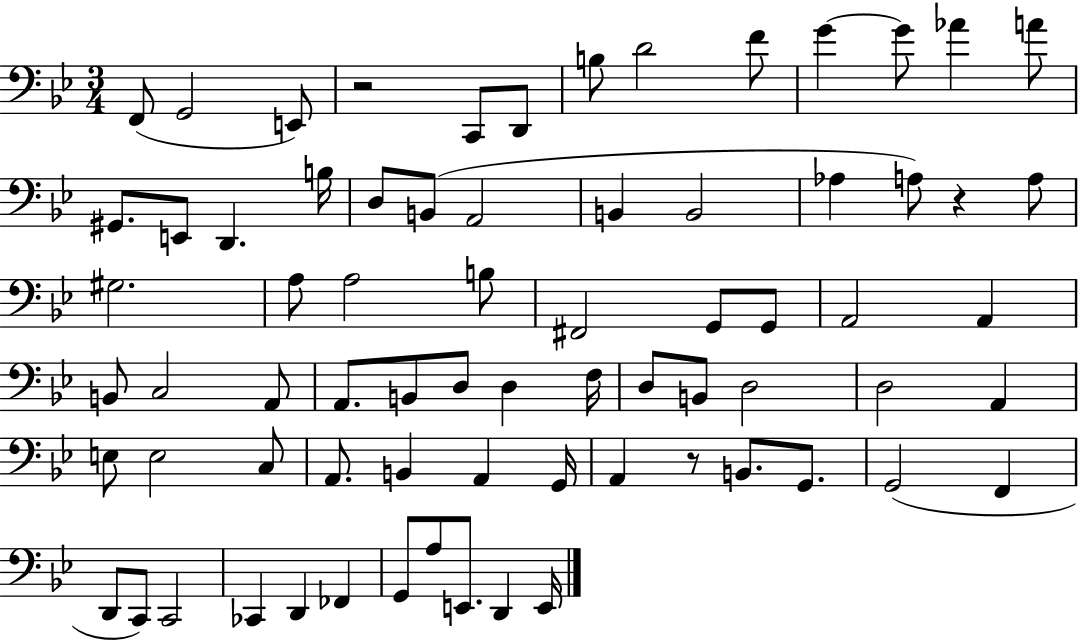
F2/e G2/h E2/e R/h C2/e D2/e B3/e D4/h F4/e G4/q G4/e Ab4/q A4/e G#2/e. E2/e D2/q. B3/s D3/e B2/e A2/h B2/q B2/h Ab3/q A3/e R/q A3/e G#3/h. A3/e A3/h B3/e F#2/h G2/e G2/e A2/h A2/q B2/e C3/h A2/e A2/e. B2/e D3/e D3/q F3/s D3/e B2/e D3/h D3/h A2/q E3/e E3/h C3/e A2/e. B2/q A2/q G2/s A2/q R/e B2/e. G2/e. G2/h F2/q D2/e C2/e C2/h Cb2/q D2/q Fb2/q G2/e A3/e E2/e. D2/q E2/s